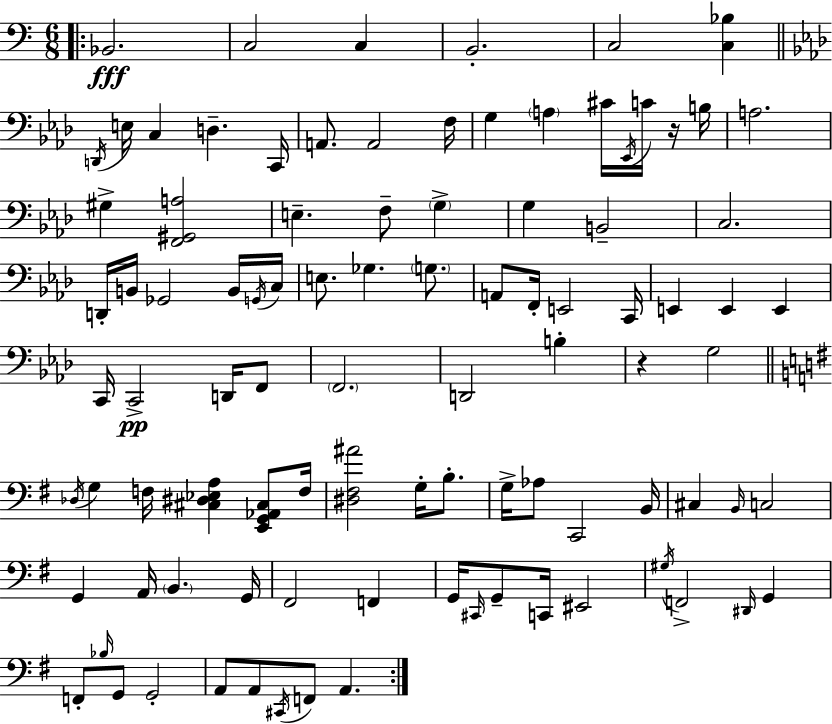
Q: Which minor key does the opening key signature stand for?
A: A minor